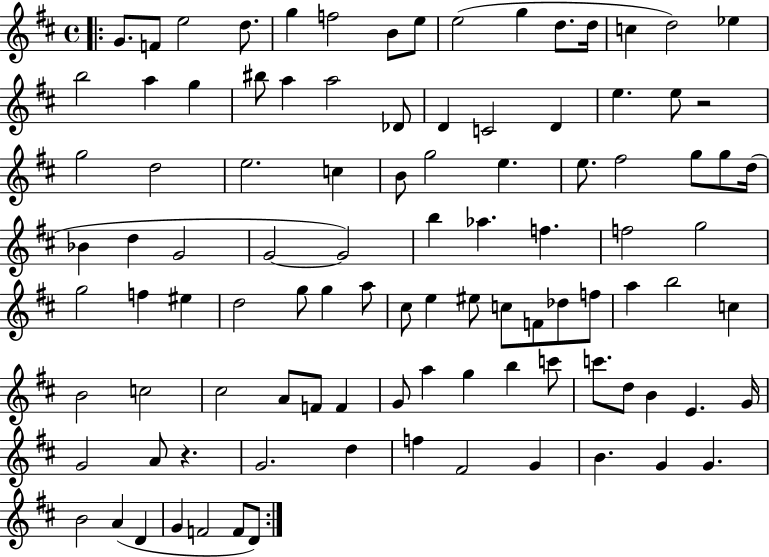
G4/e. F4/e E5/h D5/e. G5/q F5/h B4/e E5/e E5/h G5/q D5/e. D5/s C5/q D5/h Eb5/q B5/h A5/q G5/q B#5/e A5/q A5/h Db4/e D4/q C4/h D4/q E5/q. E5/e R/h G5/h D5/h E5/h. C5/q B4/e G5/h E5/q. E5/e. F#5/h G5/e G5/e D5/s Bb4/q D5/q G4/h G4/h G4/h B5/q Ab5/q. F5/q. F5/h G5/h G5/h F5/q E#5/q D5/h G5/e G5/q A5/e C#5/e E5/q E#5/e C5/e F4/e Db5/e F5/e A5/q B5/h C5/q B4/h C5/h C#5/h A4/e F4/e F4/q G4/e A5/q G5/q B5/q C6/e C6/e. D5/e B4/q E4/q. G4/s G4/h A4/e R/q. G4/h. D5/q F5/q F#4/h G4/q B4/q. G4/q G4/q. B4/h A4/q D4/q G4/q F4/h F4/e D4/e